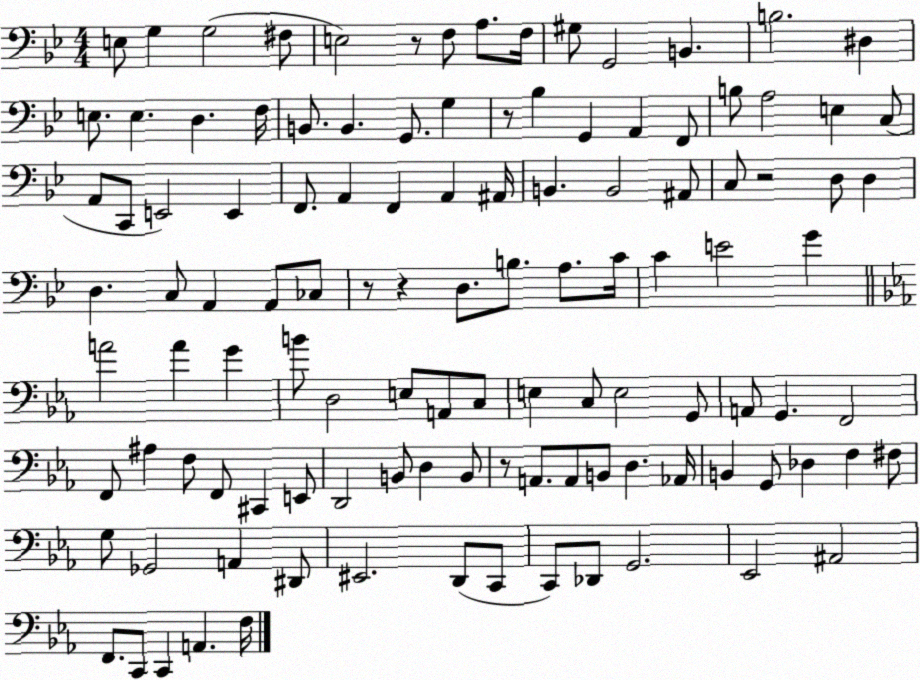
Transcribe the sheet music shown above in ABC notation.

X:1
T:
M:4/4
L:1/8
K:Bb clef=bass
=E, G,2 (G,4 ^F, | =E,4) z F, A,3/2 F,/2 | ^G, =G,,4 =B,,3 | =B,6 ^D,2 |
=E,3/2 =E,3 D,3 F,/2 | =B,,3/2 =B,,3 G,,3/2 G,2 | z B,2 G,,2 A,,2 F,, | =B, A,4 =E,2 (C, |
A,, C,, =E,,4) =E,,2 | F,,3/2 A,,2 F,,2 A,,2 ^A,,/2 | =B,,3 =B,,4 ^A,, | C, z4 D, D,2 |
D,3 C, A,,2 A,, _C, | z z2 D,3/2 =B,3/2 A,3/2 C/2 | C2 =E4 G2 ||
K:Eb clef=bass
=A4 =A2 G2 | =B D,4 =E, =A,, C, | =E,2 C, =E,4 G,, | =A,, G,,3 F,,4 |
F,, ^A,2 F, F,, ^C,,2 =E,, | D,,4 =B,, D,2 =B,, | z =A,,3/2 =A,, =B,, D,3 _A,,/2 | =B,,2 G,, _D,2 F,2 ^F, |
G, _G,,4 =A,,2 ^D,, | ^E,,6 (D,, C,, | C,,) _D,, G,,6 | E,,4 ^A,,4 |
F,,3/2 C,, C,,2 =A,,3 F,/2 |]